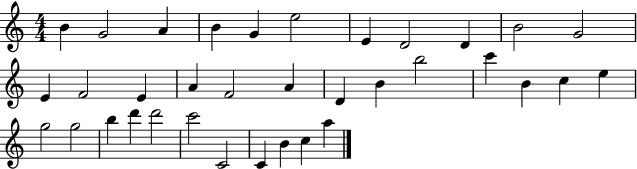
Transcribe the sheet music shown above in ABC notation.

X:1
T:
M:4/4
L:1/8
K:C
B2 G4 A2 | B2 G2 e4 | E2 D4 D2 | B4 G4 |
E2 F4 E2 | A2 F4 A2 | D2 B2 b4 | c'2 B2 c2 e2 |
g4 g4 | b2 d'2 d'4 | c'4 C4 | C2 B2 c2 a2 |]